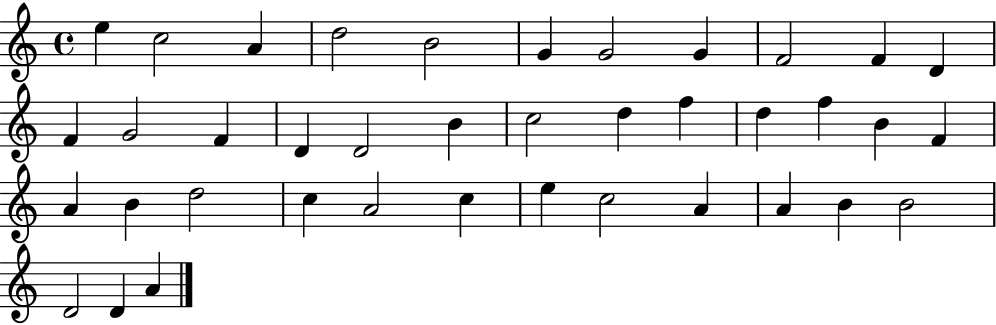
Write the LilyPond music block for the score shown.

{
  \clef treble
  \time 4/4
  \defaultTimeSignature
  \key c \major
  e''4 c''2 a'4 | d''2 b'2 | g'4 g'2 g'4 | f'2 f'4 d'4 | \break f'4 g'2 f'4 | d'4 d'2 b'4 | c''2 d''4 f''4 | d''4 f''4 b'4 f'4 | \break a'4 b'4 d''2 | c''4 a'2 c''4 | e''4 c''2 a'4 | a'4 b'4 b'2 | \break d'2 d'4 a'4 | \bar "|."
}